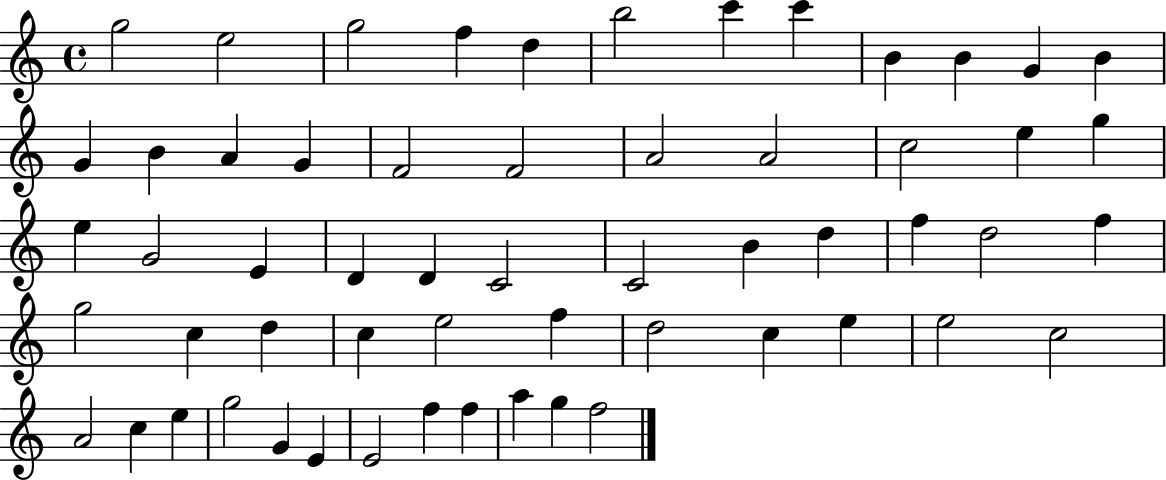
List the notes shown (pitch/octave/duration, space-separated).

G5/h E5/h G5/h F5/q D5/q B5/h C6/q C6/q B4/q B4/q G4/q B4/q G4/q B4/q A4/q G4/q F4/h F4/h A4/h A4/h C5/h E5/q G5/q E5/q G4/h E4/q D4/q D4/q C4/h C4/h B4/q D5/q F5/q D5/h F5/q G5/h C5/q D5/q C5/q E5/h F5/q D5/h C5/q E5/q E5/h C5/h A4/h C5/q E5/q G5/h G4/q E4/q E4/h F5/q F5/q A5/q G5/q F5/h